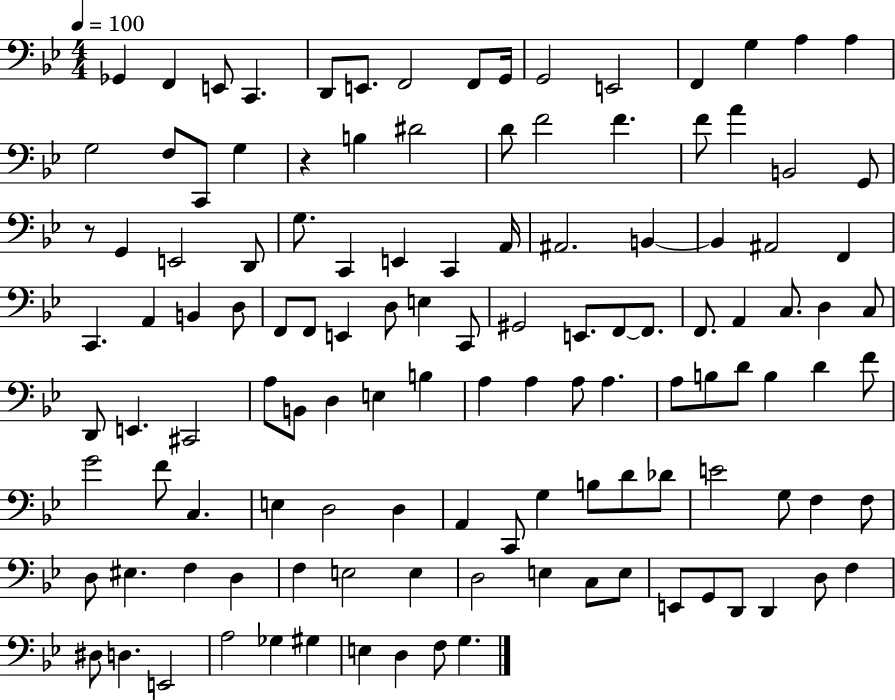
{
  \clef bass
  \numericTimeSignature
  \time 4/4
  \key bes \major
  \tempo 4 = 100
  ges,4 f,4 e,8 c,4. | d,8 e,8. f,2 f,8 g,16 | g,2 e,2 | f,4 g4 a4 a4 | \break g2 f8 c,8 g4 | r4 b4 dis'2 | d'8 f'2 f'4. | f'8 a'4 b,2 g,8 | \break r8 g,4 e,2 d,8 | g8. c,4 e,4 c,4 a,16 | ais,2. b,4~ | b,4 ais,2 f,4 | \break c,4. a,4 b,4 d8 | f,8 f,8 e,4 d8 e4 c,8 | gis,2 e,8. f,8~ f,8. | f,8. a,4 c8. d4 c8 | \break d,8 e,4. cis,2 | a8 b,8 d4 e4 b4 | a4 a4 a8 a4. | a8 b8 d'8 b4 d'4 f'8 | \break g'2 f'8 c4. | e4 d2 d4 | a,4 c,8 g4 b8 d'8 des'8 | e'2 g8 f4 f8 | \break d8 eis4. f4 d4 | f4 e2 e4 | d2 e4 c8 e8 | e,8 g,8 d,8 d,4 d8 f4 | \break dis8 d4. e,2 | a2 ges4 gis4 | e4 d4 f8 g4. | \bar "|."
}